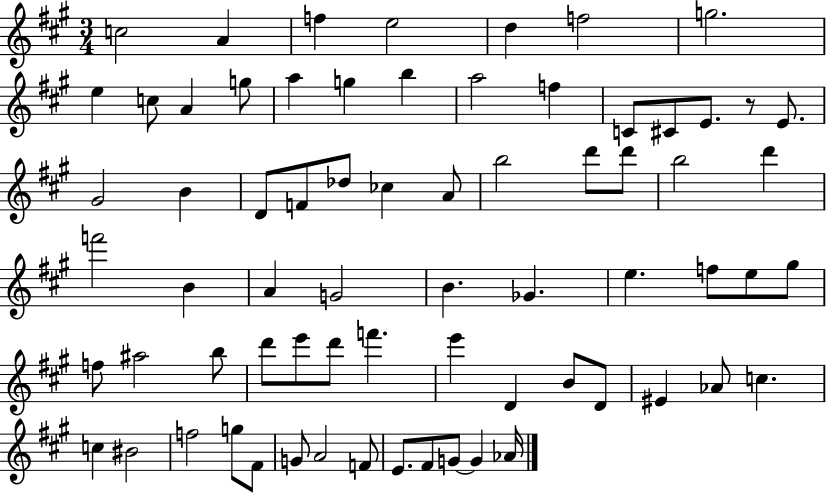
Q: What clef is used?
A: treble